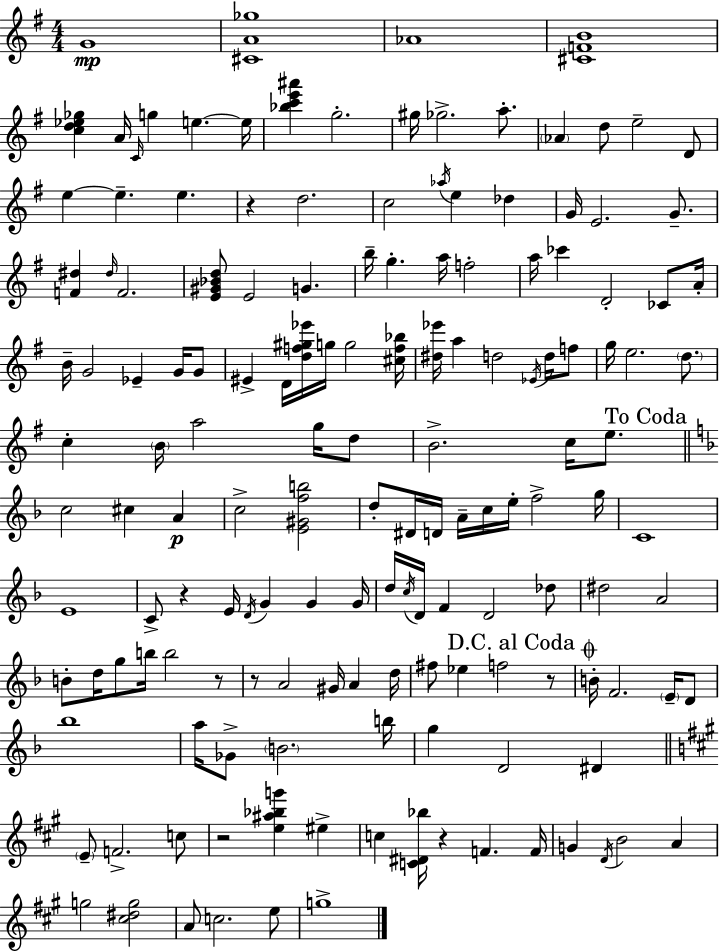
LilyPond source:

{
  \clef treble
  \numericTimeSignature
  \time 4/4
  \key e \minor
  g'1\mp | <cis' a' ges''>1 | aes'1 | <cis' f' b'>1 | \break <c'' d'' ees'' ges''>4 a'16 \grace { c'16 } g''4 e''4.~ e''16 | <bes'' c''' e''' ais'''>4 g''2.-. | gis''16 ges''2.-> a''8.-. | \parenthesize aes'4 d''8 e''2-- d'8 | \break e''4~ e''4.-- e''4. | r4 d''2. | c''2 \acciaccatura { aes''16 } e''4 des''4 | g'16 e'2. g'8.-- | \break <f' dis''>4 \grace { dis''16 } f'2. | <e' gis' bes' d''>8 e'2 g'4. | b''16-- g''4.-. a''16 f''2-. | a''16 ces'''4 d'2-. ces'8 a'16-. | \break b'16-- g'2 ees'4-- g'16 g'8 | eis'4-> d'16 <d'' f'' gis'' ees'''>16 g''16 g''2 <cis'' f'' bes''>16 | <dis'' ees'''>16 a''4 d''2 \acciaccatura { ees'16 } d''16 f''8 | g''16 e''2. \parenthesize d''8. | \break c''4-. \parenthesize b'16 a''2 g''16 d''8 | b'2.-> c''16 e''8. | \once \override Score.RehearsalMark.break-visibility = #begin-of-line-invisible \once \override Score.RehearsalMark.self-alignment-X = #RIGHT \mark "To Coda" \bar "||" \break \key d \minor c''2 cis''4 a'4\p | c''2-> <e' gis' f'' b''>2 | d''8-. dis'16 d'16 a'16-- c''16 e''16-. f''2-> g''16 | c'1 | \break e'1 | c'8-> r4 e'16 \acciaccatura { d'16 } g'4 g'4 g'16 | d''16 \acciaccatura { c''16 } d'16 f'4 d'2 des''8 | dis''2 a'2 | \break b'8-. d''16 g''8 b''16 b''2 r8 | r8 a'2 gis'16 a'4 d''16 | fis''8 ees''4 f''2 r8 | \once \override Score.RehearsalMark.break-visibility = #begin-of-line-invisible \once \override Score.RehearsalMark.self-alignment-X = #RIGHT \mark "D.C. al Coda" <>^\markup { \musicglyph "scripts.coda" } b'16-. f'2. \parenthesize e'16-- d'8 | \break bes''1 | a''16 ges'8-> \parenthesize b'2. b''16 | g''4 d'2 dis'4 | \bar "||" \break \key a \major \parenthesize e'8-- f'2.-> c''8 | r2 <e'' ais'' bes'' g'''>4 eis''4-> | c''4 <c' dis' bes''>16 r4 f'4. f'16 | g'4 \acciaccatura { d'16 } b'2 a'4 | \break g''2 <cis'' dis'' g''>2 | a'8 c''2. e''8 | g''1-> | \bar "|."
}